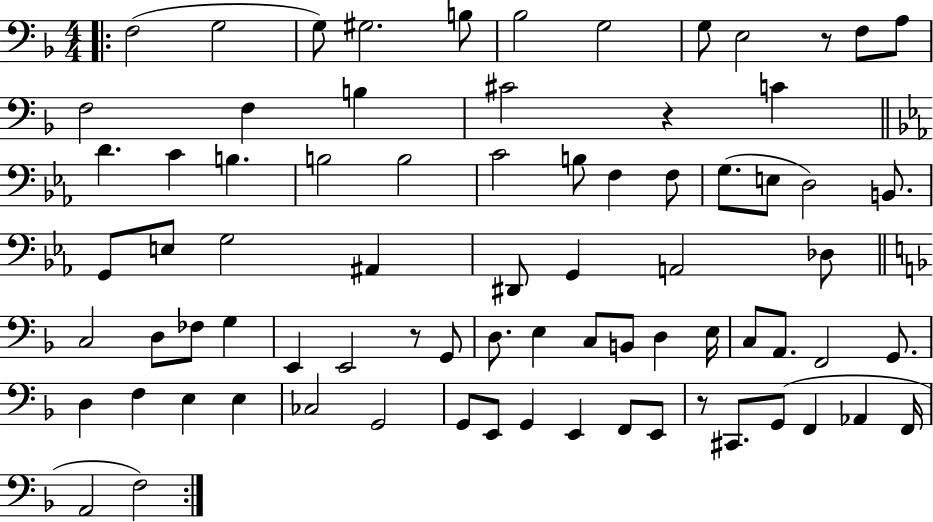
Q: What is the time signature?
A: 4/4